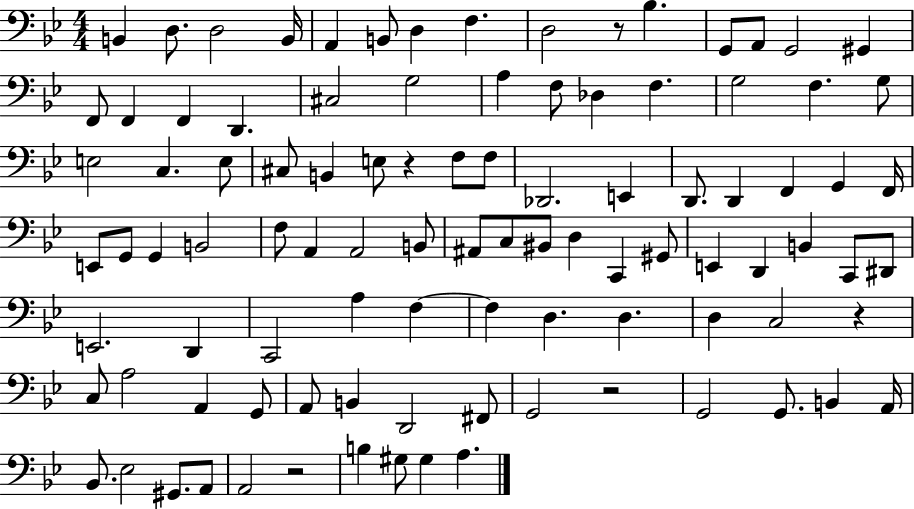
{
  \clef bass
  \numericTimeSignature
  \time 4/4
  \key bes \major
  b,4 d8. d2 b,16 | a,4 b,8 d4 f4. | d2 r8 bes4. | g,8 a,8 g,2 gis,4 | \break f,8 f,4 f,4 d,4. | cis2 g2 | a4 f8 des4 f4. | g2 f4. g8 | \break e2 c4. e8 | cis8 b,4 e8 r4 f8 f8 | des,2. e,4 | d,8. d,4 f,4 g,4 f,16 | \break e,8 g,8 g,4 b,2 | f8 a,4 a,2 b,8 | ais,8 c8 bis,8 d4 c,4 gis,8 | e,4 d,4 b,4 c,8 dis,8 | \break e,2. d,4 | c,2 a4 f4~ | f4 d4. d4. | d4 c2 r4 | \break c8 a2 a,4 g,8 | a,8 b,4 d,2 fis,8 | g,2 r2 | g,2 g,8. b,4 a,16 | \break bes,8. ees2 gis,8. a,8 | a,2 r2 | b4 gis8 gis4 a4. | \bar "|."
}